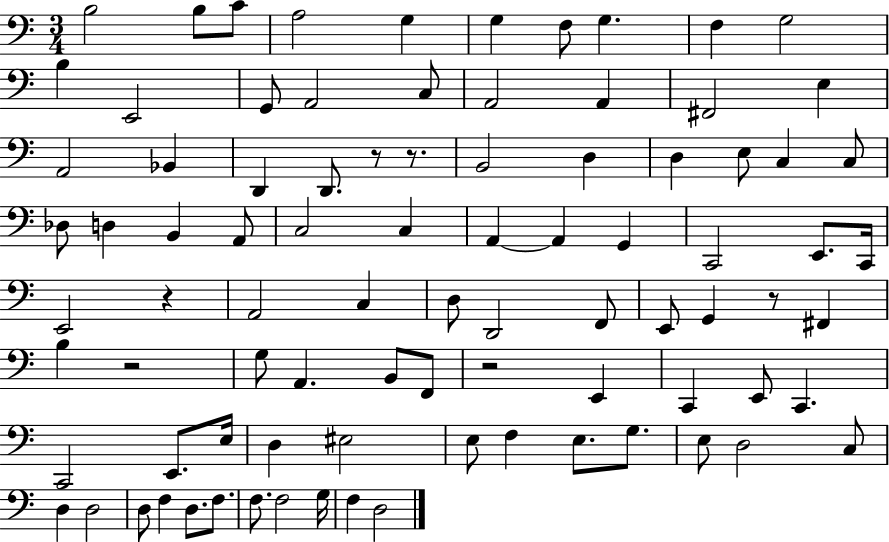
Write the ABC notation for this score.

X:1
T:
M:3/4
L:1/8
K:C clef=bass
B,4 B, C | A,4 G,2 | G,2 F, G,3 | F,2 G,4 |
B,2 E,,4 | G,, A,,4 C, | A,,4 A,,2 | ^F,,4 E,2 |
A,,4 _B,,2 | D,,2 D,,3/2 z z3/2 | B,,4 D,2 | D,2 E, C,2 C, |
_D, =D,2 B,,2 A,, | C,4 C,2 | A,,2- A,,2 G,,2 | C,,4 E,,3/2 C,,/2 |
E,,4 z2 | A,,4 C,2 | D, D,,4 F,, | E,, G,,2 z ^F,,2 |
B,2 z4 | G, A,,3 B,, F,, | z4 E,,2 | C,,2 E,, C,,3 |
C,,4 E,,3/2 E,/2 | D,2 ^E,4 | E, F,2 E,3/2 G,3/2 | E, D,4 C, |
D,2 D,4 | D, F,2 D,3/2 F,3/2 | F,3/2 F,4 G,/2 | F,2 D,4 |]